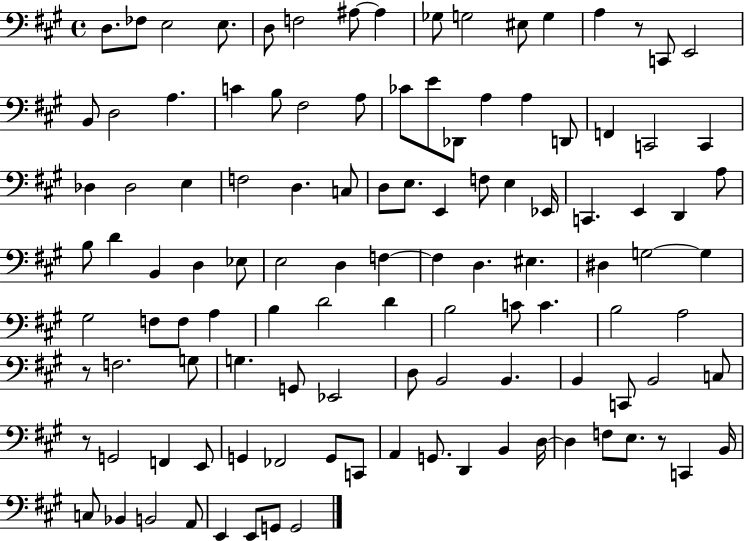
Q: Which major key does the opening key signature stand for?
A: A major